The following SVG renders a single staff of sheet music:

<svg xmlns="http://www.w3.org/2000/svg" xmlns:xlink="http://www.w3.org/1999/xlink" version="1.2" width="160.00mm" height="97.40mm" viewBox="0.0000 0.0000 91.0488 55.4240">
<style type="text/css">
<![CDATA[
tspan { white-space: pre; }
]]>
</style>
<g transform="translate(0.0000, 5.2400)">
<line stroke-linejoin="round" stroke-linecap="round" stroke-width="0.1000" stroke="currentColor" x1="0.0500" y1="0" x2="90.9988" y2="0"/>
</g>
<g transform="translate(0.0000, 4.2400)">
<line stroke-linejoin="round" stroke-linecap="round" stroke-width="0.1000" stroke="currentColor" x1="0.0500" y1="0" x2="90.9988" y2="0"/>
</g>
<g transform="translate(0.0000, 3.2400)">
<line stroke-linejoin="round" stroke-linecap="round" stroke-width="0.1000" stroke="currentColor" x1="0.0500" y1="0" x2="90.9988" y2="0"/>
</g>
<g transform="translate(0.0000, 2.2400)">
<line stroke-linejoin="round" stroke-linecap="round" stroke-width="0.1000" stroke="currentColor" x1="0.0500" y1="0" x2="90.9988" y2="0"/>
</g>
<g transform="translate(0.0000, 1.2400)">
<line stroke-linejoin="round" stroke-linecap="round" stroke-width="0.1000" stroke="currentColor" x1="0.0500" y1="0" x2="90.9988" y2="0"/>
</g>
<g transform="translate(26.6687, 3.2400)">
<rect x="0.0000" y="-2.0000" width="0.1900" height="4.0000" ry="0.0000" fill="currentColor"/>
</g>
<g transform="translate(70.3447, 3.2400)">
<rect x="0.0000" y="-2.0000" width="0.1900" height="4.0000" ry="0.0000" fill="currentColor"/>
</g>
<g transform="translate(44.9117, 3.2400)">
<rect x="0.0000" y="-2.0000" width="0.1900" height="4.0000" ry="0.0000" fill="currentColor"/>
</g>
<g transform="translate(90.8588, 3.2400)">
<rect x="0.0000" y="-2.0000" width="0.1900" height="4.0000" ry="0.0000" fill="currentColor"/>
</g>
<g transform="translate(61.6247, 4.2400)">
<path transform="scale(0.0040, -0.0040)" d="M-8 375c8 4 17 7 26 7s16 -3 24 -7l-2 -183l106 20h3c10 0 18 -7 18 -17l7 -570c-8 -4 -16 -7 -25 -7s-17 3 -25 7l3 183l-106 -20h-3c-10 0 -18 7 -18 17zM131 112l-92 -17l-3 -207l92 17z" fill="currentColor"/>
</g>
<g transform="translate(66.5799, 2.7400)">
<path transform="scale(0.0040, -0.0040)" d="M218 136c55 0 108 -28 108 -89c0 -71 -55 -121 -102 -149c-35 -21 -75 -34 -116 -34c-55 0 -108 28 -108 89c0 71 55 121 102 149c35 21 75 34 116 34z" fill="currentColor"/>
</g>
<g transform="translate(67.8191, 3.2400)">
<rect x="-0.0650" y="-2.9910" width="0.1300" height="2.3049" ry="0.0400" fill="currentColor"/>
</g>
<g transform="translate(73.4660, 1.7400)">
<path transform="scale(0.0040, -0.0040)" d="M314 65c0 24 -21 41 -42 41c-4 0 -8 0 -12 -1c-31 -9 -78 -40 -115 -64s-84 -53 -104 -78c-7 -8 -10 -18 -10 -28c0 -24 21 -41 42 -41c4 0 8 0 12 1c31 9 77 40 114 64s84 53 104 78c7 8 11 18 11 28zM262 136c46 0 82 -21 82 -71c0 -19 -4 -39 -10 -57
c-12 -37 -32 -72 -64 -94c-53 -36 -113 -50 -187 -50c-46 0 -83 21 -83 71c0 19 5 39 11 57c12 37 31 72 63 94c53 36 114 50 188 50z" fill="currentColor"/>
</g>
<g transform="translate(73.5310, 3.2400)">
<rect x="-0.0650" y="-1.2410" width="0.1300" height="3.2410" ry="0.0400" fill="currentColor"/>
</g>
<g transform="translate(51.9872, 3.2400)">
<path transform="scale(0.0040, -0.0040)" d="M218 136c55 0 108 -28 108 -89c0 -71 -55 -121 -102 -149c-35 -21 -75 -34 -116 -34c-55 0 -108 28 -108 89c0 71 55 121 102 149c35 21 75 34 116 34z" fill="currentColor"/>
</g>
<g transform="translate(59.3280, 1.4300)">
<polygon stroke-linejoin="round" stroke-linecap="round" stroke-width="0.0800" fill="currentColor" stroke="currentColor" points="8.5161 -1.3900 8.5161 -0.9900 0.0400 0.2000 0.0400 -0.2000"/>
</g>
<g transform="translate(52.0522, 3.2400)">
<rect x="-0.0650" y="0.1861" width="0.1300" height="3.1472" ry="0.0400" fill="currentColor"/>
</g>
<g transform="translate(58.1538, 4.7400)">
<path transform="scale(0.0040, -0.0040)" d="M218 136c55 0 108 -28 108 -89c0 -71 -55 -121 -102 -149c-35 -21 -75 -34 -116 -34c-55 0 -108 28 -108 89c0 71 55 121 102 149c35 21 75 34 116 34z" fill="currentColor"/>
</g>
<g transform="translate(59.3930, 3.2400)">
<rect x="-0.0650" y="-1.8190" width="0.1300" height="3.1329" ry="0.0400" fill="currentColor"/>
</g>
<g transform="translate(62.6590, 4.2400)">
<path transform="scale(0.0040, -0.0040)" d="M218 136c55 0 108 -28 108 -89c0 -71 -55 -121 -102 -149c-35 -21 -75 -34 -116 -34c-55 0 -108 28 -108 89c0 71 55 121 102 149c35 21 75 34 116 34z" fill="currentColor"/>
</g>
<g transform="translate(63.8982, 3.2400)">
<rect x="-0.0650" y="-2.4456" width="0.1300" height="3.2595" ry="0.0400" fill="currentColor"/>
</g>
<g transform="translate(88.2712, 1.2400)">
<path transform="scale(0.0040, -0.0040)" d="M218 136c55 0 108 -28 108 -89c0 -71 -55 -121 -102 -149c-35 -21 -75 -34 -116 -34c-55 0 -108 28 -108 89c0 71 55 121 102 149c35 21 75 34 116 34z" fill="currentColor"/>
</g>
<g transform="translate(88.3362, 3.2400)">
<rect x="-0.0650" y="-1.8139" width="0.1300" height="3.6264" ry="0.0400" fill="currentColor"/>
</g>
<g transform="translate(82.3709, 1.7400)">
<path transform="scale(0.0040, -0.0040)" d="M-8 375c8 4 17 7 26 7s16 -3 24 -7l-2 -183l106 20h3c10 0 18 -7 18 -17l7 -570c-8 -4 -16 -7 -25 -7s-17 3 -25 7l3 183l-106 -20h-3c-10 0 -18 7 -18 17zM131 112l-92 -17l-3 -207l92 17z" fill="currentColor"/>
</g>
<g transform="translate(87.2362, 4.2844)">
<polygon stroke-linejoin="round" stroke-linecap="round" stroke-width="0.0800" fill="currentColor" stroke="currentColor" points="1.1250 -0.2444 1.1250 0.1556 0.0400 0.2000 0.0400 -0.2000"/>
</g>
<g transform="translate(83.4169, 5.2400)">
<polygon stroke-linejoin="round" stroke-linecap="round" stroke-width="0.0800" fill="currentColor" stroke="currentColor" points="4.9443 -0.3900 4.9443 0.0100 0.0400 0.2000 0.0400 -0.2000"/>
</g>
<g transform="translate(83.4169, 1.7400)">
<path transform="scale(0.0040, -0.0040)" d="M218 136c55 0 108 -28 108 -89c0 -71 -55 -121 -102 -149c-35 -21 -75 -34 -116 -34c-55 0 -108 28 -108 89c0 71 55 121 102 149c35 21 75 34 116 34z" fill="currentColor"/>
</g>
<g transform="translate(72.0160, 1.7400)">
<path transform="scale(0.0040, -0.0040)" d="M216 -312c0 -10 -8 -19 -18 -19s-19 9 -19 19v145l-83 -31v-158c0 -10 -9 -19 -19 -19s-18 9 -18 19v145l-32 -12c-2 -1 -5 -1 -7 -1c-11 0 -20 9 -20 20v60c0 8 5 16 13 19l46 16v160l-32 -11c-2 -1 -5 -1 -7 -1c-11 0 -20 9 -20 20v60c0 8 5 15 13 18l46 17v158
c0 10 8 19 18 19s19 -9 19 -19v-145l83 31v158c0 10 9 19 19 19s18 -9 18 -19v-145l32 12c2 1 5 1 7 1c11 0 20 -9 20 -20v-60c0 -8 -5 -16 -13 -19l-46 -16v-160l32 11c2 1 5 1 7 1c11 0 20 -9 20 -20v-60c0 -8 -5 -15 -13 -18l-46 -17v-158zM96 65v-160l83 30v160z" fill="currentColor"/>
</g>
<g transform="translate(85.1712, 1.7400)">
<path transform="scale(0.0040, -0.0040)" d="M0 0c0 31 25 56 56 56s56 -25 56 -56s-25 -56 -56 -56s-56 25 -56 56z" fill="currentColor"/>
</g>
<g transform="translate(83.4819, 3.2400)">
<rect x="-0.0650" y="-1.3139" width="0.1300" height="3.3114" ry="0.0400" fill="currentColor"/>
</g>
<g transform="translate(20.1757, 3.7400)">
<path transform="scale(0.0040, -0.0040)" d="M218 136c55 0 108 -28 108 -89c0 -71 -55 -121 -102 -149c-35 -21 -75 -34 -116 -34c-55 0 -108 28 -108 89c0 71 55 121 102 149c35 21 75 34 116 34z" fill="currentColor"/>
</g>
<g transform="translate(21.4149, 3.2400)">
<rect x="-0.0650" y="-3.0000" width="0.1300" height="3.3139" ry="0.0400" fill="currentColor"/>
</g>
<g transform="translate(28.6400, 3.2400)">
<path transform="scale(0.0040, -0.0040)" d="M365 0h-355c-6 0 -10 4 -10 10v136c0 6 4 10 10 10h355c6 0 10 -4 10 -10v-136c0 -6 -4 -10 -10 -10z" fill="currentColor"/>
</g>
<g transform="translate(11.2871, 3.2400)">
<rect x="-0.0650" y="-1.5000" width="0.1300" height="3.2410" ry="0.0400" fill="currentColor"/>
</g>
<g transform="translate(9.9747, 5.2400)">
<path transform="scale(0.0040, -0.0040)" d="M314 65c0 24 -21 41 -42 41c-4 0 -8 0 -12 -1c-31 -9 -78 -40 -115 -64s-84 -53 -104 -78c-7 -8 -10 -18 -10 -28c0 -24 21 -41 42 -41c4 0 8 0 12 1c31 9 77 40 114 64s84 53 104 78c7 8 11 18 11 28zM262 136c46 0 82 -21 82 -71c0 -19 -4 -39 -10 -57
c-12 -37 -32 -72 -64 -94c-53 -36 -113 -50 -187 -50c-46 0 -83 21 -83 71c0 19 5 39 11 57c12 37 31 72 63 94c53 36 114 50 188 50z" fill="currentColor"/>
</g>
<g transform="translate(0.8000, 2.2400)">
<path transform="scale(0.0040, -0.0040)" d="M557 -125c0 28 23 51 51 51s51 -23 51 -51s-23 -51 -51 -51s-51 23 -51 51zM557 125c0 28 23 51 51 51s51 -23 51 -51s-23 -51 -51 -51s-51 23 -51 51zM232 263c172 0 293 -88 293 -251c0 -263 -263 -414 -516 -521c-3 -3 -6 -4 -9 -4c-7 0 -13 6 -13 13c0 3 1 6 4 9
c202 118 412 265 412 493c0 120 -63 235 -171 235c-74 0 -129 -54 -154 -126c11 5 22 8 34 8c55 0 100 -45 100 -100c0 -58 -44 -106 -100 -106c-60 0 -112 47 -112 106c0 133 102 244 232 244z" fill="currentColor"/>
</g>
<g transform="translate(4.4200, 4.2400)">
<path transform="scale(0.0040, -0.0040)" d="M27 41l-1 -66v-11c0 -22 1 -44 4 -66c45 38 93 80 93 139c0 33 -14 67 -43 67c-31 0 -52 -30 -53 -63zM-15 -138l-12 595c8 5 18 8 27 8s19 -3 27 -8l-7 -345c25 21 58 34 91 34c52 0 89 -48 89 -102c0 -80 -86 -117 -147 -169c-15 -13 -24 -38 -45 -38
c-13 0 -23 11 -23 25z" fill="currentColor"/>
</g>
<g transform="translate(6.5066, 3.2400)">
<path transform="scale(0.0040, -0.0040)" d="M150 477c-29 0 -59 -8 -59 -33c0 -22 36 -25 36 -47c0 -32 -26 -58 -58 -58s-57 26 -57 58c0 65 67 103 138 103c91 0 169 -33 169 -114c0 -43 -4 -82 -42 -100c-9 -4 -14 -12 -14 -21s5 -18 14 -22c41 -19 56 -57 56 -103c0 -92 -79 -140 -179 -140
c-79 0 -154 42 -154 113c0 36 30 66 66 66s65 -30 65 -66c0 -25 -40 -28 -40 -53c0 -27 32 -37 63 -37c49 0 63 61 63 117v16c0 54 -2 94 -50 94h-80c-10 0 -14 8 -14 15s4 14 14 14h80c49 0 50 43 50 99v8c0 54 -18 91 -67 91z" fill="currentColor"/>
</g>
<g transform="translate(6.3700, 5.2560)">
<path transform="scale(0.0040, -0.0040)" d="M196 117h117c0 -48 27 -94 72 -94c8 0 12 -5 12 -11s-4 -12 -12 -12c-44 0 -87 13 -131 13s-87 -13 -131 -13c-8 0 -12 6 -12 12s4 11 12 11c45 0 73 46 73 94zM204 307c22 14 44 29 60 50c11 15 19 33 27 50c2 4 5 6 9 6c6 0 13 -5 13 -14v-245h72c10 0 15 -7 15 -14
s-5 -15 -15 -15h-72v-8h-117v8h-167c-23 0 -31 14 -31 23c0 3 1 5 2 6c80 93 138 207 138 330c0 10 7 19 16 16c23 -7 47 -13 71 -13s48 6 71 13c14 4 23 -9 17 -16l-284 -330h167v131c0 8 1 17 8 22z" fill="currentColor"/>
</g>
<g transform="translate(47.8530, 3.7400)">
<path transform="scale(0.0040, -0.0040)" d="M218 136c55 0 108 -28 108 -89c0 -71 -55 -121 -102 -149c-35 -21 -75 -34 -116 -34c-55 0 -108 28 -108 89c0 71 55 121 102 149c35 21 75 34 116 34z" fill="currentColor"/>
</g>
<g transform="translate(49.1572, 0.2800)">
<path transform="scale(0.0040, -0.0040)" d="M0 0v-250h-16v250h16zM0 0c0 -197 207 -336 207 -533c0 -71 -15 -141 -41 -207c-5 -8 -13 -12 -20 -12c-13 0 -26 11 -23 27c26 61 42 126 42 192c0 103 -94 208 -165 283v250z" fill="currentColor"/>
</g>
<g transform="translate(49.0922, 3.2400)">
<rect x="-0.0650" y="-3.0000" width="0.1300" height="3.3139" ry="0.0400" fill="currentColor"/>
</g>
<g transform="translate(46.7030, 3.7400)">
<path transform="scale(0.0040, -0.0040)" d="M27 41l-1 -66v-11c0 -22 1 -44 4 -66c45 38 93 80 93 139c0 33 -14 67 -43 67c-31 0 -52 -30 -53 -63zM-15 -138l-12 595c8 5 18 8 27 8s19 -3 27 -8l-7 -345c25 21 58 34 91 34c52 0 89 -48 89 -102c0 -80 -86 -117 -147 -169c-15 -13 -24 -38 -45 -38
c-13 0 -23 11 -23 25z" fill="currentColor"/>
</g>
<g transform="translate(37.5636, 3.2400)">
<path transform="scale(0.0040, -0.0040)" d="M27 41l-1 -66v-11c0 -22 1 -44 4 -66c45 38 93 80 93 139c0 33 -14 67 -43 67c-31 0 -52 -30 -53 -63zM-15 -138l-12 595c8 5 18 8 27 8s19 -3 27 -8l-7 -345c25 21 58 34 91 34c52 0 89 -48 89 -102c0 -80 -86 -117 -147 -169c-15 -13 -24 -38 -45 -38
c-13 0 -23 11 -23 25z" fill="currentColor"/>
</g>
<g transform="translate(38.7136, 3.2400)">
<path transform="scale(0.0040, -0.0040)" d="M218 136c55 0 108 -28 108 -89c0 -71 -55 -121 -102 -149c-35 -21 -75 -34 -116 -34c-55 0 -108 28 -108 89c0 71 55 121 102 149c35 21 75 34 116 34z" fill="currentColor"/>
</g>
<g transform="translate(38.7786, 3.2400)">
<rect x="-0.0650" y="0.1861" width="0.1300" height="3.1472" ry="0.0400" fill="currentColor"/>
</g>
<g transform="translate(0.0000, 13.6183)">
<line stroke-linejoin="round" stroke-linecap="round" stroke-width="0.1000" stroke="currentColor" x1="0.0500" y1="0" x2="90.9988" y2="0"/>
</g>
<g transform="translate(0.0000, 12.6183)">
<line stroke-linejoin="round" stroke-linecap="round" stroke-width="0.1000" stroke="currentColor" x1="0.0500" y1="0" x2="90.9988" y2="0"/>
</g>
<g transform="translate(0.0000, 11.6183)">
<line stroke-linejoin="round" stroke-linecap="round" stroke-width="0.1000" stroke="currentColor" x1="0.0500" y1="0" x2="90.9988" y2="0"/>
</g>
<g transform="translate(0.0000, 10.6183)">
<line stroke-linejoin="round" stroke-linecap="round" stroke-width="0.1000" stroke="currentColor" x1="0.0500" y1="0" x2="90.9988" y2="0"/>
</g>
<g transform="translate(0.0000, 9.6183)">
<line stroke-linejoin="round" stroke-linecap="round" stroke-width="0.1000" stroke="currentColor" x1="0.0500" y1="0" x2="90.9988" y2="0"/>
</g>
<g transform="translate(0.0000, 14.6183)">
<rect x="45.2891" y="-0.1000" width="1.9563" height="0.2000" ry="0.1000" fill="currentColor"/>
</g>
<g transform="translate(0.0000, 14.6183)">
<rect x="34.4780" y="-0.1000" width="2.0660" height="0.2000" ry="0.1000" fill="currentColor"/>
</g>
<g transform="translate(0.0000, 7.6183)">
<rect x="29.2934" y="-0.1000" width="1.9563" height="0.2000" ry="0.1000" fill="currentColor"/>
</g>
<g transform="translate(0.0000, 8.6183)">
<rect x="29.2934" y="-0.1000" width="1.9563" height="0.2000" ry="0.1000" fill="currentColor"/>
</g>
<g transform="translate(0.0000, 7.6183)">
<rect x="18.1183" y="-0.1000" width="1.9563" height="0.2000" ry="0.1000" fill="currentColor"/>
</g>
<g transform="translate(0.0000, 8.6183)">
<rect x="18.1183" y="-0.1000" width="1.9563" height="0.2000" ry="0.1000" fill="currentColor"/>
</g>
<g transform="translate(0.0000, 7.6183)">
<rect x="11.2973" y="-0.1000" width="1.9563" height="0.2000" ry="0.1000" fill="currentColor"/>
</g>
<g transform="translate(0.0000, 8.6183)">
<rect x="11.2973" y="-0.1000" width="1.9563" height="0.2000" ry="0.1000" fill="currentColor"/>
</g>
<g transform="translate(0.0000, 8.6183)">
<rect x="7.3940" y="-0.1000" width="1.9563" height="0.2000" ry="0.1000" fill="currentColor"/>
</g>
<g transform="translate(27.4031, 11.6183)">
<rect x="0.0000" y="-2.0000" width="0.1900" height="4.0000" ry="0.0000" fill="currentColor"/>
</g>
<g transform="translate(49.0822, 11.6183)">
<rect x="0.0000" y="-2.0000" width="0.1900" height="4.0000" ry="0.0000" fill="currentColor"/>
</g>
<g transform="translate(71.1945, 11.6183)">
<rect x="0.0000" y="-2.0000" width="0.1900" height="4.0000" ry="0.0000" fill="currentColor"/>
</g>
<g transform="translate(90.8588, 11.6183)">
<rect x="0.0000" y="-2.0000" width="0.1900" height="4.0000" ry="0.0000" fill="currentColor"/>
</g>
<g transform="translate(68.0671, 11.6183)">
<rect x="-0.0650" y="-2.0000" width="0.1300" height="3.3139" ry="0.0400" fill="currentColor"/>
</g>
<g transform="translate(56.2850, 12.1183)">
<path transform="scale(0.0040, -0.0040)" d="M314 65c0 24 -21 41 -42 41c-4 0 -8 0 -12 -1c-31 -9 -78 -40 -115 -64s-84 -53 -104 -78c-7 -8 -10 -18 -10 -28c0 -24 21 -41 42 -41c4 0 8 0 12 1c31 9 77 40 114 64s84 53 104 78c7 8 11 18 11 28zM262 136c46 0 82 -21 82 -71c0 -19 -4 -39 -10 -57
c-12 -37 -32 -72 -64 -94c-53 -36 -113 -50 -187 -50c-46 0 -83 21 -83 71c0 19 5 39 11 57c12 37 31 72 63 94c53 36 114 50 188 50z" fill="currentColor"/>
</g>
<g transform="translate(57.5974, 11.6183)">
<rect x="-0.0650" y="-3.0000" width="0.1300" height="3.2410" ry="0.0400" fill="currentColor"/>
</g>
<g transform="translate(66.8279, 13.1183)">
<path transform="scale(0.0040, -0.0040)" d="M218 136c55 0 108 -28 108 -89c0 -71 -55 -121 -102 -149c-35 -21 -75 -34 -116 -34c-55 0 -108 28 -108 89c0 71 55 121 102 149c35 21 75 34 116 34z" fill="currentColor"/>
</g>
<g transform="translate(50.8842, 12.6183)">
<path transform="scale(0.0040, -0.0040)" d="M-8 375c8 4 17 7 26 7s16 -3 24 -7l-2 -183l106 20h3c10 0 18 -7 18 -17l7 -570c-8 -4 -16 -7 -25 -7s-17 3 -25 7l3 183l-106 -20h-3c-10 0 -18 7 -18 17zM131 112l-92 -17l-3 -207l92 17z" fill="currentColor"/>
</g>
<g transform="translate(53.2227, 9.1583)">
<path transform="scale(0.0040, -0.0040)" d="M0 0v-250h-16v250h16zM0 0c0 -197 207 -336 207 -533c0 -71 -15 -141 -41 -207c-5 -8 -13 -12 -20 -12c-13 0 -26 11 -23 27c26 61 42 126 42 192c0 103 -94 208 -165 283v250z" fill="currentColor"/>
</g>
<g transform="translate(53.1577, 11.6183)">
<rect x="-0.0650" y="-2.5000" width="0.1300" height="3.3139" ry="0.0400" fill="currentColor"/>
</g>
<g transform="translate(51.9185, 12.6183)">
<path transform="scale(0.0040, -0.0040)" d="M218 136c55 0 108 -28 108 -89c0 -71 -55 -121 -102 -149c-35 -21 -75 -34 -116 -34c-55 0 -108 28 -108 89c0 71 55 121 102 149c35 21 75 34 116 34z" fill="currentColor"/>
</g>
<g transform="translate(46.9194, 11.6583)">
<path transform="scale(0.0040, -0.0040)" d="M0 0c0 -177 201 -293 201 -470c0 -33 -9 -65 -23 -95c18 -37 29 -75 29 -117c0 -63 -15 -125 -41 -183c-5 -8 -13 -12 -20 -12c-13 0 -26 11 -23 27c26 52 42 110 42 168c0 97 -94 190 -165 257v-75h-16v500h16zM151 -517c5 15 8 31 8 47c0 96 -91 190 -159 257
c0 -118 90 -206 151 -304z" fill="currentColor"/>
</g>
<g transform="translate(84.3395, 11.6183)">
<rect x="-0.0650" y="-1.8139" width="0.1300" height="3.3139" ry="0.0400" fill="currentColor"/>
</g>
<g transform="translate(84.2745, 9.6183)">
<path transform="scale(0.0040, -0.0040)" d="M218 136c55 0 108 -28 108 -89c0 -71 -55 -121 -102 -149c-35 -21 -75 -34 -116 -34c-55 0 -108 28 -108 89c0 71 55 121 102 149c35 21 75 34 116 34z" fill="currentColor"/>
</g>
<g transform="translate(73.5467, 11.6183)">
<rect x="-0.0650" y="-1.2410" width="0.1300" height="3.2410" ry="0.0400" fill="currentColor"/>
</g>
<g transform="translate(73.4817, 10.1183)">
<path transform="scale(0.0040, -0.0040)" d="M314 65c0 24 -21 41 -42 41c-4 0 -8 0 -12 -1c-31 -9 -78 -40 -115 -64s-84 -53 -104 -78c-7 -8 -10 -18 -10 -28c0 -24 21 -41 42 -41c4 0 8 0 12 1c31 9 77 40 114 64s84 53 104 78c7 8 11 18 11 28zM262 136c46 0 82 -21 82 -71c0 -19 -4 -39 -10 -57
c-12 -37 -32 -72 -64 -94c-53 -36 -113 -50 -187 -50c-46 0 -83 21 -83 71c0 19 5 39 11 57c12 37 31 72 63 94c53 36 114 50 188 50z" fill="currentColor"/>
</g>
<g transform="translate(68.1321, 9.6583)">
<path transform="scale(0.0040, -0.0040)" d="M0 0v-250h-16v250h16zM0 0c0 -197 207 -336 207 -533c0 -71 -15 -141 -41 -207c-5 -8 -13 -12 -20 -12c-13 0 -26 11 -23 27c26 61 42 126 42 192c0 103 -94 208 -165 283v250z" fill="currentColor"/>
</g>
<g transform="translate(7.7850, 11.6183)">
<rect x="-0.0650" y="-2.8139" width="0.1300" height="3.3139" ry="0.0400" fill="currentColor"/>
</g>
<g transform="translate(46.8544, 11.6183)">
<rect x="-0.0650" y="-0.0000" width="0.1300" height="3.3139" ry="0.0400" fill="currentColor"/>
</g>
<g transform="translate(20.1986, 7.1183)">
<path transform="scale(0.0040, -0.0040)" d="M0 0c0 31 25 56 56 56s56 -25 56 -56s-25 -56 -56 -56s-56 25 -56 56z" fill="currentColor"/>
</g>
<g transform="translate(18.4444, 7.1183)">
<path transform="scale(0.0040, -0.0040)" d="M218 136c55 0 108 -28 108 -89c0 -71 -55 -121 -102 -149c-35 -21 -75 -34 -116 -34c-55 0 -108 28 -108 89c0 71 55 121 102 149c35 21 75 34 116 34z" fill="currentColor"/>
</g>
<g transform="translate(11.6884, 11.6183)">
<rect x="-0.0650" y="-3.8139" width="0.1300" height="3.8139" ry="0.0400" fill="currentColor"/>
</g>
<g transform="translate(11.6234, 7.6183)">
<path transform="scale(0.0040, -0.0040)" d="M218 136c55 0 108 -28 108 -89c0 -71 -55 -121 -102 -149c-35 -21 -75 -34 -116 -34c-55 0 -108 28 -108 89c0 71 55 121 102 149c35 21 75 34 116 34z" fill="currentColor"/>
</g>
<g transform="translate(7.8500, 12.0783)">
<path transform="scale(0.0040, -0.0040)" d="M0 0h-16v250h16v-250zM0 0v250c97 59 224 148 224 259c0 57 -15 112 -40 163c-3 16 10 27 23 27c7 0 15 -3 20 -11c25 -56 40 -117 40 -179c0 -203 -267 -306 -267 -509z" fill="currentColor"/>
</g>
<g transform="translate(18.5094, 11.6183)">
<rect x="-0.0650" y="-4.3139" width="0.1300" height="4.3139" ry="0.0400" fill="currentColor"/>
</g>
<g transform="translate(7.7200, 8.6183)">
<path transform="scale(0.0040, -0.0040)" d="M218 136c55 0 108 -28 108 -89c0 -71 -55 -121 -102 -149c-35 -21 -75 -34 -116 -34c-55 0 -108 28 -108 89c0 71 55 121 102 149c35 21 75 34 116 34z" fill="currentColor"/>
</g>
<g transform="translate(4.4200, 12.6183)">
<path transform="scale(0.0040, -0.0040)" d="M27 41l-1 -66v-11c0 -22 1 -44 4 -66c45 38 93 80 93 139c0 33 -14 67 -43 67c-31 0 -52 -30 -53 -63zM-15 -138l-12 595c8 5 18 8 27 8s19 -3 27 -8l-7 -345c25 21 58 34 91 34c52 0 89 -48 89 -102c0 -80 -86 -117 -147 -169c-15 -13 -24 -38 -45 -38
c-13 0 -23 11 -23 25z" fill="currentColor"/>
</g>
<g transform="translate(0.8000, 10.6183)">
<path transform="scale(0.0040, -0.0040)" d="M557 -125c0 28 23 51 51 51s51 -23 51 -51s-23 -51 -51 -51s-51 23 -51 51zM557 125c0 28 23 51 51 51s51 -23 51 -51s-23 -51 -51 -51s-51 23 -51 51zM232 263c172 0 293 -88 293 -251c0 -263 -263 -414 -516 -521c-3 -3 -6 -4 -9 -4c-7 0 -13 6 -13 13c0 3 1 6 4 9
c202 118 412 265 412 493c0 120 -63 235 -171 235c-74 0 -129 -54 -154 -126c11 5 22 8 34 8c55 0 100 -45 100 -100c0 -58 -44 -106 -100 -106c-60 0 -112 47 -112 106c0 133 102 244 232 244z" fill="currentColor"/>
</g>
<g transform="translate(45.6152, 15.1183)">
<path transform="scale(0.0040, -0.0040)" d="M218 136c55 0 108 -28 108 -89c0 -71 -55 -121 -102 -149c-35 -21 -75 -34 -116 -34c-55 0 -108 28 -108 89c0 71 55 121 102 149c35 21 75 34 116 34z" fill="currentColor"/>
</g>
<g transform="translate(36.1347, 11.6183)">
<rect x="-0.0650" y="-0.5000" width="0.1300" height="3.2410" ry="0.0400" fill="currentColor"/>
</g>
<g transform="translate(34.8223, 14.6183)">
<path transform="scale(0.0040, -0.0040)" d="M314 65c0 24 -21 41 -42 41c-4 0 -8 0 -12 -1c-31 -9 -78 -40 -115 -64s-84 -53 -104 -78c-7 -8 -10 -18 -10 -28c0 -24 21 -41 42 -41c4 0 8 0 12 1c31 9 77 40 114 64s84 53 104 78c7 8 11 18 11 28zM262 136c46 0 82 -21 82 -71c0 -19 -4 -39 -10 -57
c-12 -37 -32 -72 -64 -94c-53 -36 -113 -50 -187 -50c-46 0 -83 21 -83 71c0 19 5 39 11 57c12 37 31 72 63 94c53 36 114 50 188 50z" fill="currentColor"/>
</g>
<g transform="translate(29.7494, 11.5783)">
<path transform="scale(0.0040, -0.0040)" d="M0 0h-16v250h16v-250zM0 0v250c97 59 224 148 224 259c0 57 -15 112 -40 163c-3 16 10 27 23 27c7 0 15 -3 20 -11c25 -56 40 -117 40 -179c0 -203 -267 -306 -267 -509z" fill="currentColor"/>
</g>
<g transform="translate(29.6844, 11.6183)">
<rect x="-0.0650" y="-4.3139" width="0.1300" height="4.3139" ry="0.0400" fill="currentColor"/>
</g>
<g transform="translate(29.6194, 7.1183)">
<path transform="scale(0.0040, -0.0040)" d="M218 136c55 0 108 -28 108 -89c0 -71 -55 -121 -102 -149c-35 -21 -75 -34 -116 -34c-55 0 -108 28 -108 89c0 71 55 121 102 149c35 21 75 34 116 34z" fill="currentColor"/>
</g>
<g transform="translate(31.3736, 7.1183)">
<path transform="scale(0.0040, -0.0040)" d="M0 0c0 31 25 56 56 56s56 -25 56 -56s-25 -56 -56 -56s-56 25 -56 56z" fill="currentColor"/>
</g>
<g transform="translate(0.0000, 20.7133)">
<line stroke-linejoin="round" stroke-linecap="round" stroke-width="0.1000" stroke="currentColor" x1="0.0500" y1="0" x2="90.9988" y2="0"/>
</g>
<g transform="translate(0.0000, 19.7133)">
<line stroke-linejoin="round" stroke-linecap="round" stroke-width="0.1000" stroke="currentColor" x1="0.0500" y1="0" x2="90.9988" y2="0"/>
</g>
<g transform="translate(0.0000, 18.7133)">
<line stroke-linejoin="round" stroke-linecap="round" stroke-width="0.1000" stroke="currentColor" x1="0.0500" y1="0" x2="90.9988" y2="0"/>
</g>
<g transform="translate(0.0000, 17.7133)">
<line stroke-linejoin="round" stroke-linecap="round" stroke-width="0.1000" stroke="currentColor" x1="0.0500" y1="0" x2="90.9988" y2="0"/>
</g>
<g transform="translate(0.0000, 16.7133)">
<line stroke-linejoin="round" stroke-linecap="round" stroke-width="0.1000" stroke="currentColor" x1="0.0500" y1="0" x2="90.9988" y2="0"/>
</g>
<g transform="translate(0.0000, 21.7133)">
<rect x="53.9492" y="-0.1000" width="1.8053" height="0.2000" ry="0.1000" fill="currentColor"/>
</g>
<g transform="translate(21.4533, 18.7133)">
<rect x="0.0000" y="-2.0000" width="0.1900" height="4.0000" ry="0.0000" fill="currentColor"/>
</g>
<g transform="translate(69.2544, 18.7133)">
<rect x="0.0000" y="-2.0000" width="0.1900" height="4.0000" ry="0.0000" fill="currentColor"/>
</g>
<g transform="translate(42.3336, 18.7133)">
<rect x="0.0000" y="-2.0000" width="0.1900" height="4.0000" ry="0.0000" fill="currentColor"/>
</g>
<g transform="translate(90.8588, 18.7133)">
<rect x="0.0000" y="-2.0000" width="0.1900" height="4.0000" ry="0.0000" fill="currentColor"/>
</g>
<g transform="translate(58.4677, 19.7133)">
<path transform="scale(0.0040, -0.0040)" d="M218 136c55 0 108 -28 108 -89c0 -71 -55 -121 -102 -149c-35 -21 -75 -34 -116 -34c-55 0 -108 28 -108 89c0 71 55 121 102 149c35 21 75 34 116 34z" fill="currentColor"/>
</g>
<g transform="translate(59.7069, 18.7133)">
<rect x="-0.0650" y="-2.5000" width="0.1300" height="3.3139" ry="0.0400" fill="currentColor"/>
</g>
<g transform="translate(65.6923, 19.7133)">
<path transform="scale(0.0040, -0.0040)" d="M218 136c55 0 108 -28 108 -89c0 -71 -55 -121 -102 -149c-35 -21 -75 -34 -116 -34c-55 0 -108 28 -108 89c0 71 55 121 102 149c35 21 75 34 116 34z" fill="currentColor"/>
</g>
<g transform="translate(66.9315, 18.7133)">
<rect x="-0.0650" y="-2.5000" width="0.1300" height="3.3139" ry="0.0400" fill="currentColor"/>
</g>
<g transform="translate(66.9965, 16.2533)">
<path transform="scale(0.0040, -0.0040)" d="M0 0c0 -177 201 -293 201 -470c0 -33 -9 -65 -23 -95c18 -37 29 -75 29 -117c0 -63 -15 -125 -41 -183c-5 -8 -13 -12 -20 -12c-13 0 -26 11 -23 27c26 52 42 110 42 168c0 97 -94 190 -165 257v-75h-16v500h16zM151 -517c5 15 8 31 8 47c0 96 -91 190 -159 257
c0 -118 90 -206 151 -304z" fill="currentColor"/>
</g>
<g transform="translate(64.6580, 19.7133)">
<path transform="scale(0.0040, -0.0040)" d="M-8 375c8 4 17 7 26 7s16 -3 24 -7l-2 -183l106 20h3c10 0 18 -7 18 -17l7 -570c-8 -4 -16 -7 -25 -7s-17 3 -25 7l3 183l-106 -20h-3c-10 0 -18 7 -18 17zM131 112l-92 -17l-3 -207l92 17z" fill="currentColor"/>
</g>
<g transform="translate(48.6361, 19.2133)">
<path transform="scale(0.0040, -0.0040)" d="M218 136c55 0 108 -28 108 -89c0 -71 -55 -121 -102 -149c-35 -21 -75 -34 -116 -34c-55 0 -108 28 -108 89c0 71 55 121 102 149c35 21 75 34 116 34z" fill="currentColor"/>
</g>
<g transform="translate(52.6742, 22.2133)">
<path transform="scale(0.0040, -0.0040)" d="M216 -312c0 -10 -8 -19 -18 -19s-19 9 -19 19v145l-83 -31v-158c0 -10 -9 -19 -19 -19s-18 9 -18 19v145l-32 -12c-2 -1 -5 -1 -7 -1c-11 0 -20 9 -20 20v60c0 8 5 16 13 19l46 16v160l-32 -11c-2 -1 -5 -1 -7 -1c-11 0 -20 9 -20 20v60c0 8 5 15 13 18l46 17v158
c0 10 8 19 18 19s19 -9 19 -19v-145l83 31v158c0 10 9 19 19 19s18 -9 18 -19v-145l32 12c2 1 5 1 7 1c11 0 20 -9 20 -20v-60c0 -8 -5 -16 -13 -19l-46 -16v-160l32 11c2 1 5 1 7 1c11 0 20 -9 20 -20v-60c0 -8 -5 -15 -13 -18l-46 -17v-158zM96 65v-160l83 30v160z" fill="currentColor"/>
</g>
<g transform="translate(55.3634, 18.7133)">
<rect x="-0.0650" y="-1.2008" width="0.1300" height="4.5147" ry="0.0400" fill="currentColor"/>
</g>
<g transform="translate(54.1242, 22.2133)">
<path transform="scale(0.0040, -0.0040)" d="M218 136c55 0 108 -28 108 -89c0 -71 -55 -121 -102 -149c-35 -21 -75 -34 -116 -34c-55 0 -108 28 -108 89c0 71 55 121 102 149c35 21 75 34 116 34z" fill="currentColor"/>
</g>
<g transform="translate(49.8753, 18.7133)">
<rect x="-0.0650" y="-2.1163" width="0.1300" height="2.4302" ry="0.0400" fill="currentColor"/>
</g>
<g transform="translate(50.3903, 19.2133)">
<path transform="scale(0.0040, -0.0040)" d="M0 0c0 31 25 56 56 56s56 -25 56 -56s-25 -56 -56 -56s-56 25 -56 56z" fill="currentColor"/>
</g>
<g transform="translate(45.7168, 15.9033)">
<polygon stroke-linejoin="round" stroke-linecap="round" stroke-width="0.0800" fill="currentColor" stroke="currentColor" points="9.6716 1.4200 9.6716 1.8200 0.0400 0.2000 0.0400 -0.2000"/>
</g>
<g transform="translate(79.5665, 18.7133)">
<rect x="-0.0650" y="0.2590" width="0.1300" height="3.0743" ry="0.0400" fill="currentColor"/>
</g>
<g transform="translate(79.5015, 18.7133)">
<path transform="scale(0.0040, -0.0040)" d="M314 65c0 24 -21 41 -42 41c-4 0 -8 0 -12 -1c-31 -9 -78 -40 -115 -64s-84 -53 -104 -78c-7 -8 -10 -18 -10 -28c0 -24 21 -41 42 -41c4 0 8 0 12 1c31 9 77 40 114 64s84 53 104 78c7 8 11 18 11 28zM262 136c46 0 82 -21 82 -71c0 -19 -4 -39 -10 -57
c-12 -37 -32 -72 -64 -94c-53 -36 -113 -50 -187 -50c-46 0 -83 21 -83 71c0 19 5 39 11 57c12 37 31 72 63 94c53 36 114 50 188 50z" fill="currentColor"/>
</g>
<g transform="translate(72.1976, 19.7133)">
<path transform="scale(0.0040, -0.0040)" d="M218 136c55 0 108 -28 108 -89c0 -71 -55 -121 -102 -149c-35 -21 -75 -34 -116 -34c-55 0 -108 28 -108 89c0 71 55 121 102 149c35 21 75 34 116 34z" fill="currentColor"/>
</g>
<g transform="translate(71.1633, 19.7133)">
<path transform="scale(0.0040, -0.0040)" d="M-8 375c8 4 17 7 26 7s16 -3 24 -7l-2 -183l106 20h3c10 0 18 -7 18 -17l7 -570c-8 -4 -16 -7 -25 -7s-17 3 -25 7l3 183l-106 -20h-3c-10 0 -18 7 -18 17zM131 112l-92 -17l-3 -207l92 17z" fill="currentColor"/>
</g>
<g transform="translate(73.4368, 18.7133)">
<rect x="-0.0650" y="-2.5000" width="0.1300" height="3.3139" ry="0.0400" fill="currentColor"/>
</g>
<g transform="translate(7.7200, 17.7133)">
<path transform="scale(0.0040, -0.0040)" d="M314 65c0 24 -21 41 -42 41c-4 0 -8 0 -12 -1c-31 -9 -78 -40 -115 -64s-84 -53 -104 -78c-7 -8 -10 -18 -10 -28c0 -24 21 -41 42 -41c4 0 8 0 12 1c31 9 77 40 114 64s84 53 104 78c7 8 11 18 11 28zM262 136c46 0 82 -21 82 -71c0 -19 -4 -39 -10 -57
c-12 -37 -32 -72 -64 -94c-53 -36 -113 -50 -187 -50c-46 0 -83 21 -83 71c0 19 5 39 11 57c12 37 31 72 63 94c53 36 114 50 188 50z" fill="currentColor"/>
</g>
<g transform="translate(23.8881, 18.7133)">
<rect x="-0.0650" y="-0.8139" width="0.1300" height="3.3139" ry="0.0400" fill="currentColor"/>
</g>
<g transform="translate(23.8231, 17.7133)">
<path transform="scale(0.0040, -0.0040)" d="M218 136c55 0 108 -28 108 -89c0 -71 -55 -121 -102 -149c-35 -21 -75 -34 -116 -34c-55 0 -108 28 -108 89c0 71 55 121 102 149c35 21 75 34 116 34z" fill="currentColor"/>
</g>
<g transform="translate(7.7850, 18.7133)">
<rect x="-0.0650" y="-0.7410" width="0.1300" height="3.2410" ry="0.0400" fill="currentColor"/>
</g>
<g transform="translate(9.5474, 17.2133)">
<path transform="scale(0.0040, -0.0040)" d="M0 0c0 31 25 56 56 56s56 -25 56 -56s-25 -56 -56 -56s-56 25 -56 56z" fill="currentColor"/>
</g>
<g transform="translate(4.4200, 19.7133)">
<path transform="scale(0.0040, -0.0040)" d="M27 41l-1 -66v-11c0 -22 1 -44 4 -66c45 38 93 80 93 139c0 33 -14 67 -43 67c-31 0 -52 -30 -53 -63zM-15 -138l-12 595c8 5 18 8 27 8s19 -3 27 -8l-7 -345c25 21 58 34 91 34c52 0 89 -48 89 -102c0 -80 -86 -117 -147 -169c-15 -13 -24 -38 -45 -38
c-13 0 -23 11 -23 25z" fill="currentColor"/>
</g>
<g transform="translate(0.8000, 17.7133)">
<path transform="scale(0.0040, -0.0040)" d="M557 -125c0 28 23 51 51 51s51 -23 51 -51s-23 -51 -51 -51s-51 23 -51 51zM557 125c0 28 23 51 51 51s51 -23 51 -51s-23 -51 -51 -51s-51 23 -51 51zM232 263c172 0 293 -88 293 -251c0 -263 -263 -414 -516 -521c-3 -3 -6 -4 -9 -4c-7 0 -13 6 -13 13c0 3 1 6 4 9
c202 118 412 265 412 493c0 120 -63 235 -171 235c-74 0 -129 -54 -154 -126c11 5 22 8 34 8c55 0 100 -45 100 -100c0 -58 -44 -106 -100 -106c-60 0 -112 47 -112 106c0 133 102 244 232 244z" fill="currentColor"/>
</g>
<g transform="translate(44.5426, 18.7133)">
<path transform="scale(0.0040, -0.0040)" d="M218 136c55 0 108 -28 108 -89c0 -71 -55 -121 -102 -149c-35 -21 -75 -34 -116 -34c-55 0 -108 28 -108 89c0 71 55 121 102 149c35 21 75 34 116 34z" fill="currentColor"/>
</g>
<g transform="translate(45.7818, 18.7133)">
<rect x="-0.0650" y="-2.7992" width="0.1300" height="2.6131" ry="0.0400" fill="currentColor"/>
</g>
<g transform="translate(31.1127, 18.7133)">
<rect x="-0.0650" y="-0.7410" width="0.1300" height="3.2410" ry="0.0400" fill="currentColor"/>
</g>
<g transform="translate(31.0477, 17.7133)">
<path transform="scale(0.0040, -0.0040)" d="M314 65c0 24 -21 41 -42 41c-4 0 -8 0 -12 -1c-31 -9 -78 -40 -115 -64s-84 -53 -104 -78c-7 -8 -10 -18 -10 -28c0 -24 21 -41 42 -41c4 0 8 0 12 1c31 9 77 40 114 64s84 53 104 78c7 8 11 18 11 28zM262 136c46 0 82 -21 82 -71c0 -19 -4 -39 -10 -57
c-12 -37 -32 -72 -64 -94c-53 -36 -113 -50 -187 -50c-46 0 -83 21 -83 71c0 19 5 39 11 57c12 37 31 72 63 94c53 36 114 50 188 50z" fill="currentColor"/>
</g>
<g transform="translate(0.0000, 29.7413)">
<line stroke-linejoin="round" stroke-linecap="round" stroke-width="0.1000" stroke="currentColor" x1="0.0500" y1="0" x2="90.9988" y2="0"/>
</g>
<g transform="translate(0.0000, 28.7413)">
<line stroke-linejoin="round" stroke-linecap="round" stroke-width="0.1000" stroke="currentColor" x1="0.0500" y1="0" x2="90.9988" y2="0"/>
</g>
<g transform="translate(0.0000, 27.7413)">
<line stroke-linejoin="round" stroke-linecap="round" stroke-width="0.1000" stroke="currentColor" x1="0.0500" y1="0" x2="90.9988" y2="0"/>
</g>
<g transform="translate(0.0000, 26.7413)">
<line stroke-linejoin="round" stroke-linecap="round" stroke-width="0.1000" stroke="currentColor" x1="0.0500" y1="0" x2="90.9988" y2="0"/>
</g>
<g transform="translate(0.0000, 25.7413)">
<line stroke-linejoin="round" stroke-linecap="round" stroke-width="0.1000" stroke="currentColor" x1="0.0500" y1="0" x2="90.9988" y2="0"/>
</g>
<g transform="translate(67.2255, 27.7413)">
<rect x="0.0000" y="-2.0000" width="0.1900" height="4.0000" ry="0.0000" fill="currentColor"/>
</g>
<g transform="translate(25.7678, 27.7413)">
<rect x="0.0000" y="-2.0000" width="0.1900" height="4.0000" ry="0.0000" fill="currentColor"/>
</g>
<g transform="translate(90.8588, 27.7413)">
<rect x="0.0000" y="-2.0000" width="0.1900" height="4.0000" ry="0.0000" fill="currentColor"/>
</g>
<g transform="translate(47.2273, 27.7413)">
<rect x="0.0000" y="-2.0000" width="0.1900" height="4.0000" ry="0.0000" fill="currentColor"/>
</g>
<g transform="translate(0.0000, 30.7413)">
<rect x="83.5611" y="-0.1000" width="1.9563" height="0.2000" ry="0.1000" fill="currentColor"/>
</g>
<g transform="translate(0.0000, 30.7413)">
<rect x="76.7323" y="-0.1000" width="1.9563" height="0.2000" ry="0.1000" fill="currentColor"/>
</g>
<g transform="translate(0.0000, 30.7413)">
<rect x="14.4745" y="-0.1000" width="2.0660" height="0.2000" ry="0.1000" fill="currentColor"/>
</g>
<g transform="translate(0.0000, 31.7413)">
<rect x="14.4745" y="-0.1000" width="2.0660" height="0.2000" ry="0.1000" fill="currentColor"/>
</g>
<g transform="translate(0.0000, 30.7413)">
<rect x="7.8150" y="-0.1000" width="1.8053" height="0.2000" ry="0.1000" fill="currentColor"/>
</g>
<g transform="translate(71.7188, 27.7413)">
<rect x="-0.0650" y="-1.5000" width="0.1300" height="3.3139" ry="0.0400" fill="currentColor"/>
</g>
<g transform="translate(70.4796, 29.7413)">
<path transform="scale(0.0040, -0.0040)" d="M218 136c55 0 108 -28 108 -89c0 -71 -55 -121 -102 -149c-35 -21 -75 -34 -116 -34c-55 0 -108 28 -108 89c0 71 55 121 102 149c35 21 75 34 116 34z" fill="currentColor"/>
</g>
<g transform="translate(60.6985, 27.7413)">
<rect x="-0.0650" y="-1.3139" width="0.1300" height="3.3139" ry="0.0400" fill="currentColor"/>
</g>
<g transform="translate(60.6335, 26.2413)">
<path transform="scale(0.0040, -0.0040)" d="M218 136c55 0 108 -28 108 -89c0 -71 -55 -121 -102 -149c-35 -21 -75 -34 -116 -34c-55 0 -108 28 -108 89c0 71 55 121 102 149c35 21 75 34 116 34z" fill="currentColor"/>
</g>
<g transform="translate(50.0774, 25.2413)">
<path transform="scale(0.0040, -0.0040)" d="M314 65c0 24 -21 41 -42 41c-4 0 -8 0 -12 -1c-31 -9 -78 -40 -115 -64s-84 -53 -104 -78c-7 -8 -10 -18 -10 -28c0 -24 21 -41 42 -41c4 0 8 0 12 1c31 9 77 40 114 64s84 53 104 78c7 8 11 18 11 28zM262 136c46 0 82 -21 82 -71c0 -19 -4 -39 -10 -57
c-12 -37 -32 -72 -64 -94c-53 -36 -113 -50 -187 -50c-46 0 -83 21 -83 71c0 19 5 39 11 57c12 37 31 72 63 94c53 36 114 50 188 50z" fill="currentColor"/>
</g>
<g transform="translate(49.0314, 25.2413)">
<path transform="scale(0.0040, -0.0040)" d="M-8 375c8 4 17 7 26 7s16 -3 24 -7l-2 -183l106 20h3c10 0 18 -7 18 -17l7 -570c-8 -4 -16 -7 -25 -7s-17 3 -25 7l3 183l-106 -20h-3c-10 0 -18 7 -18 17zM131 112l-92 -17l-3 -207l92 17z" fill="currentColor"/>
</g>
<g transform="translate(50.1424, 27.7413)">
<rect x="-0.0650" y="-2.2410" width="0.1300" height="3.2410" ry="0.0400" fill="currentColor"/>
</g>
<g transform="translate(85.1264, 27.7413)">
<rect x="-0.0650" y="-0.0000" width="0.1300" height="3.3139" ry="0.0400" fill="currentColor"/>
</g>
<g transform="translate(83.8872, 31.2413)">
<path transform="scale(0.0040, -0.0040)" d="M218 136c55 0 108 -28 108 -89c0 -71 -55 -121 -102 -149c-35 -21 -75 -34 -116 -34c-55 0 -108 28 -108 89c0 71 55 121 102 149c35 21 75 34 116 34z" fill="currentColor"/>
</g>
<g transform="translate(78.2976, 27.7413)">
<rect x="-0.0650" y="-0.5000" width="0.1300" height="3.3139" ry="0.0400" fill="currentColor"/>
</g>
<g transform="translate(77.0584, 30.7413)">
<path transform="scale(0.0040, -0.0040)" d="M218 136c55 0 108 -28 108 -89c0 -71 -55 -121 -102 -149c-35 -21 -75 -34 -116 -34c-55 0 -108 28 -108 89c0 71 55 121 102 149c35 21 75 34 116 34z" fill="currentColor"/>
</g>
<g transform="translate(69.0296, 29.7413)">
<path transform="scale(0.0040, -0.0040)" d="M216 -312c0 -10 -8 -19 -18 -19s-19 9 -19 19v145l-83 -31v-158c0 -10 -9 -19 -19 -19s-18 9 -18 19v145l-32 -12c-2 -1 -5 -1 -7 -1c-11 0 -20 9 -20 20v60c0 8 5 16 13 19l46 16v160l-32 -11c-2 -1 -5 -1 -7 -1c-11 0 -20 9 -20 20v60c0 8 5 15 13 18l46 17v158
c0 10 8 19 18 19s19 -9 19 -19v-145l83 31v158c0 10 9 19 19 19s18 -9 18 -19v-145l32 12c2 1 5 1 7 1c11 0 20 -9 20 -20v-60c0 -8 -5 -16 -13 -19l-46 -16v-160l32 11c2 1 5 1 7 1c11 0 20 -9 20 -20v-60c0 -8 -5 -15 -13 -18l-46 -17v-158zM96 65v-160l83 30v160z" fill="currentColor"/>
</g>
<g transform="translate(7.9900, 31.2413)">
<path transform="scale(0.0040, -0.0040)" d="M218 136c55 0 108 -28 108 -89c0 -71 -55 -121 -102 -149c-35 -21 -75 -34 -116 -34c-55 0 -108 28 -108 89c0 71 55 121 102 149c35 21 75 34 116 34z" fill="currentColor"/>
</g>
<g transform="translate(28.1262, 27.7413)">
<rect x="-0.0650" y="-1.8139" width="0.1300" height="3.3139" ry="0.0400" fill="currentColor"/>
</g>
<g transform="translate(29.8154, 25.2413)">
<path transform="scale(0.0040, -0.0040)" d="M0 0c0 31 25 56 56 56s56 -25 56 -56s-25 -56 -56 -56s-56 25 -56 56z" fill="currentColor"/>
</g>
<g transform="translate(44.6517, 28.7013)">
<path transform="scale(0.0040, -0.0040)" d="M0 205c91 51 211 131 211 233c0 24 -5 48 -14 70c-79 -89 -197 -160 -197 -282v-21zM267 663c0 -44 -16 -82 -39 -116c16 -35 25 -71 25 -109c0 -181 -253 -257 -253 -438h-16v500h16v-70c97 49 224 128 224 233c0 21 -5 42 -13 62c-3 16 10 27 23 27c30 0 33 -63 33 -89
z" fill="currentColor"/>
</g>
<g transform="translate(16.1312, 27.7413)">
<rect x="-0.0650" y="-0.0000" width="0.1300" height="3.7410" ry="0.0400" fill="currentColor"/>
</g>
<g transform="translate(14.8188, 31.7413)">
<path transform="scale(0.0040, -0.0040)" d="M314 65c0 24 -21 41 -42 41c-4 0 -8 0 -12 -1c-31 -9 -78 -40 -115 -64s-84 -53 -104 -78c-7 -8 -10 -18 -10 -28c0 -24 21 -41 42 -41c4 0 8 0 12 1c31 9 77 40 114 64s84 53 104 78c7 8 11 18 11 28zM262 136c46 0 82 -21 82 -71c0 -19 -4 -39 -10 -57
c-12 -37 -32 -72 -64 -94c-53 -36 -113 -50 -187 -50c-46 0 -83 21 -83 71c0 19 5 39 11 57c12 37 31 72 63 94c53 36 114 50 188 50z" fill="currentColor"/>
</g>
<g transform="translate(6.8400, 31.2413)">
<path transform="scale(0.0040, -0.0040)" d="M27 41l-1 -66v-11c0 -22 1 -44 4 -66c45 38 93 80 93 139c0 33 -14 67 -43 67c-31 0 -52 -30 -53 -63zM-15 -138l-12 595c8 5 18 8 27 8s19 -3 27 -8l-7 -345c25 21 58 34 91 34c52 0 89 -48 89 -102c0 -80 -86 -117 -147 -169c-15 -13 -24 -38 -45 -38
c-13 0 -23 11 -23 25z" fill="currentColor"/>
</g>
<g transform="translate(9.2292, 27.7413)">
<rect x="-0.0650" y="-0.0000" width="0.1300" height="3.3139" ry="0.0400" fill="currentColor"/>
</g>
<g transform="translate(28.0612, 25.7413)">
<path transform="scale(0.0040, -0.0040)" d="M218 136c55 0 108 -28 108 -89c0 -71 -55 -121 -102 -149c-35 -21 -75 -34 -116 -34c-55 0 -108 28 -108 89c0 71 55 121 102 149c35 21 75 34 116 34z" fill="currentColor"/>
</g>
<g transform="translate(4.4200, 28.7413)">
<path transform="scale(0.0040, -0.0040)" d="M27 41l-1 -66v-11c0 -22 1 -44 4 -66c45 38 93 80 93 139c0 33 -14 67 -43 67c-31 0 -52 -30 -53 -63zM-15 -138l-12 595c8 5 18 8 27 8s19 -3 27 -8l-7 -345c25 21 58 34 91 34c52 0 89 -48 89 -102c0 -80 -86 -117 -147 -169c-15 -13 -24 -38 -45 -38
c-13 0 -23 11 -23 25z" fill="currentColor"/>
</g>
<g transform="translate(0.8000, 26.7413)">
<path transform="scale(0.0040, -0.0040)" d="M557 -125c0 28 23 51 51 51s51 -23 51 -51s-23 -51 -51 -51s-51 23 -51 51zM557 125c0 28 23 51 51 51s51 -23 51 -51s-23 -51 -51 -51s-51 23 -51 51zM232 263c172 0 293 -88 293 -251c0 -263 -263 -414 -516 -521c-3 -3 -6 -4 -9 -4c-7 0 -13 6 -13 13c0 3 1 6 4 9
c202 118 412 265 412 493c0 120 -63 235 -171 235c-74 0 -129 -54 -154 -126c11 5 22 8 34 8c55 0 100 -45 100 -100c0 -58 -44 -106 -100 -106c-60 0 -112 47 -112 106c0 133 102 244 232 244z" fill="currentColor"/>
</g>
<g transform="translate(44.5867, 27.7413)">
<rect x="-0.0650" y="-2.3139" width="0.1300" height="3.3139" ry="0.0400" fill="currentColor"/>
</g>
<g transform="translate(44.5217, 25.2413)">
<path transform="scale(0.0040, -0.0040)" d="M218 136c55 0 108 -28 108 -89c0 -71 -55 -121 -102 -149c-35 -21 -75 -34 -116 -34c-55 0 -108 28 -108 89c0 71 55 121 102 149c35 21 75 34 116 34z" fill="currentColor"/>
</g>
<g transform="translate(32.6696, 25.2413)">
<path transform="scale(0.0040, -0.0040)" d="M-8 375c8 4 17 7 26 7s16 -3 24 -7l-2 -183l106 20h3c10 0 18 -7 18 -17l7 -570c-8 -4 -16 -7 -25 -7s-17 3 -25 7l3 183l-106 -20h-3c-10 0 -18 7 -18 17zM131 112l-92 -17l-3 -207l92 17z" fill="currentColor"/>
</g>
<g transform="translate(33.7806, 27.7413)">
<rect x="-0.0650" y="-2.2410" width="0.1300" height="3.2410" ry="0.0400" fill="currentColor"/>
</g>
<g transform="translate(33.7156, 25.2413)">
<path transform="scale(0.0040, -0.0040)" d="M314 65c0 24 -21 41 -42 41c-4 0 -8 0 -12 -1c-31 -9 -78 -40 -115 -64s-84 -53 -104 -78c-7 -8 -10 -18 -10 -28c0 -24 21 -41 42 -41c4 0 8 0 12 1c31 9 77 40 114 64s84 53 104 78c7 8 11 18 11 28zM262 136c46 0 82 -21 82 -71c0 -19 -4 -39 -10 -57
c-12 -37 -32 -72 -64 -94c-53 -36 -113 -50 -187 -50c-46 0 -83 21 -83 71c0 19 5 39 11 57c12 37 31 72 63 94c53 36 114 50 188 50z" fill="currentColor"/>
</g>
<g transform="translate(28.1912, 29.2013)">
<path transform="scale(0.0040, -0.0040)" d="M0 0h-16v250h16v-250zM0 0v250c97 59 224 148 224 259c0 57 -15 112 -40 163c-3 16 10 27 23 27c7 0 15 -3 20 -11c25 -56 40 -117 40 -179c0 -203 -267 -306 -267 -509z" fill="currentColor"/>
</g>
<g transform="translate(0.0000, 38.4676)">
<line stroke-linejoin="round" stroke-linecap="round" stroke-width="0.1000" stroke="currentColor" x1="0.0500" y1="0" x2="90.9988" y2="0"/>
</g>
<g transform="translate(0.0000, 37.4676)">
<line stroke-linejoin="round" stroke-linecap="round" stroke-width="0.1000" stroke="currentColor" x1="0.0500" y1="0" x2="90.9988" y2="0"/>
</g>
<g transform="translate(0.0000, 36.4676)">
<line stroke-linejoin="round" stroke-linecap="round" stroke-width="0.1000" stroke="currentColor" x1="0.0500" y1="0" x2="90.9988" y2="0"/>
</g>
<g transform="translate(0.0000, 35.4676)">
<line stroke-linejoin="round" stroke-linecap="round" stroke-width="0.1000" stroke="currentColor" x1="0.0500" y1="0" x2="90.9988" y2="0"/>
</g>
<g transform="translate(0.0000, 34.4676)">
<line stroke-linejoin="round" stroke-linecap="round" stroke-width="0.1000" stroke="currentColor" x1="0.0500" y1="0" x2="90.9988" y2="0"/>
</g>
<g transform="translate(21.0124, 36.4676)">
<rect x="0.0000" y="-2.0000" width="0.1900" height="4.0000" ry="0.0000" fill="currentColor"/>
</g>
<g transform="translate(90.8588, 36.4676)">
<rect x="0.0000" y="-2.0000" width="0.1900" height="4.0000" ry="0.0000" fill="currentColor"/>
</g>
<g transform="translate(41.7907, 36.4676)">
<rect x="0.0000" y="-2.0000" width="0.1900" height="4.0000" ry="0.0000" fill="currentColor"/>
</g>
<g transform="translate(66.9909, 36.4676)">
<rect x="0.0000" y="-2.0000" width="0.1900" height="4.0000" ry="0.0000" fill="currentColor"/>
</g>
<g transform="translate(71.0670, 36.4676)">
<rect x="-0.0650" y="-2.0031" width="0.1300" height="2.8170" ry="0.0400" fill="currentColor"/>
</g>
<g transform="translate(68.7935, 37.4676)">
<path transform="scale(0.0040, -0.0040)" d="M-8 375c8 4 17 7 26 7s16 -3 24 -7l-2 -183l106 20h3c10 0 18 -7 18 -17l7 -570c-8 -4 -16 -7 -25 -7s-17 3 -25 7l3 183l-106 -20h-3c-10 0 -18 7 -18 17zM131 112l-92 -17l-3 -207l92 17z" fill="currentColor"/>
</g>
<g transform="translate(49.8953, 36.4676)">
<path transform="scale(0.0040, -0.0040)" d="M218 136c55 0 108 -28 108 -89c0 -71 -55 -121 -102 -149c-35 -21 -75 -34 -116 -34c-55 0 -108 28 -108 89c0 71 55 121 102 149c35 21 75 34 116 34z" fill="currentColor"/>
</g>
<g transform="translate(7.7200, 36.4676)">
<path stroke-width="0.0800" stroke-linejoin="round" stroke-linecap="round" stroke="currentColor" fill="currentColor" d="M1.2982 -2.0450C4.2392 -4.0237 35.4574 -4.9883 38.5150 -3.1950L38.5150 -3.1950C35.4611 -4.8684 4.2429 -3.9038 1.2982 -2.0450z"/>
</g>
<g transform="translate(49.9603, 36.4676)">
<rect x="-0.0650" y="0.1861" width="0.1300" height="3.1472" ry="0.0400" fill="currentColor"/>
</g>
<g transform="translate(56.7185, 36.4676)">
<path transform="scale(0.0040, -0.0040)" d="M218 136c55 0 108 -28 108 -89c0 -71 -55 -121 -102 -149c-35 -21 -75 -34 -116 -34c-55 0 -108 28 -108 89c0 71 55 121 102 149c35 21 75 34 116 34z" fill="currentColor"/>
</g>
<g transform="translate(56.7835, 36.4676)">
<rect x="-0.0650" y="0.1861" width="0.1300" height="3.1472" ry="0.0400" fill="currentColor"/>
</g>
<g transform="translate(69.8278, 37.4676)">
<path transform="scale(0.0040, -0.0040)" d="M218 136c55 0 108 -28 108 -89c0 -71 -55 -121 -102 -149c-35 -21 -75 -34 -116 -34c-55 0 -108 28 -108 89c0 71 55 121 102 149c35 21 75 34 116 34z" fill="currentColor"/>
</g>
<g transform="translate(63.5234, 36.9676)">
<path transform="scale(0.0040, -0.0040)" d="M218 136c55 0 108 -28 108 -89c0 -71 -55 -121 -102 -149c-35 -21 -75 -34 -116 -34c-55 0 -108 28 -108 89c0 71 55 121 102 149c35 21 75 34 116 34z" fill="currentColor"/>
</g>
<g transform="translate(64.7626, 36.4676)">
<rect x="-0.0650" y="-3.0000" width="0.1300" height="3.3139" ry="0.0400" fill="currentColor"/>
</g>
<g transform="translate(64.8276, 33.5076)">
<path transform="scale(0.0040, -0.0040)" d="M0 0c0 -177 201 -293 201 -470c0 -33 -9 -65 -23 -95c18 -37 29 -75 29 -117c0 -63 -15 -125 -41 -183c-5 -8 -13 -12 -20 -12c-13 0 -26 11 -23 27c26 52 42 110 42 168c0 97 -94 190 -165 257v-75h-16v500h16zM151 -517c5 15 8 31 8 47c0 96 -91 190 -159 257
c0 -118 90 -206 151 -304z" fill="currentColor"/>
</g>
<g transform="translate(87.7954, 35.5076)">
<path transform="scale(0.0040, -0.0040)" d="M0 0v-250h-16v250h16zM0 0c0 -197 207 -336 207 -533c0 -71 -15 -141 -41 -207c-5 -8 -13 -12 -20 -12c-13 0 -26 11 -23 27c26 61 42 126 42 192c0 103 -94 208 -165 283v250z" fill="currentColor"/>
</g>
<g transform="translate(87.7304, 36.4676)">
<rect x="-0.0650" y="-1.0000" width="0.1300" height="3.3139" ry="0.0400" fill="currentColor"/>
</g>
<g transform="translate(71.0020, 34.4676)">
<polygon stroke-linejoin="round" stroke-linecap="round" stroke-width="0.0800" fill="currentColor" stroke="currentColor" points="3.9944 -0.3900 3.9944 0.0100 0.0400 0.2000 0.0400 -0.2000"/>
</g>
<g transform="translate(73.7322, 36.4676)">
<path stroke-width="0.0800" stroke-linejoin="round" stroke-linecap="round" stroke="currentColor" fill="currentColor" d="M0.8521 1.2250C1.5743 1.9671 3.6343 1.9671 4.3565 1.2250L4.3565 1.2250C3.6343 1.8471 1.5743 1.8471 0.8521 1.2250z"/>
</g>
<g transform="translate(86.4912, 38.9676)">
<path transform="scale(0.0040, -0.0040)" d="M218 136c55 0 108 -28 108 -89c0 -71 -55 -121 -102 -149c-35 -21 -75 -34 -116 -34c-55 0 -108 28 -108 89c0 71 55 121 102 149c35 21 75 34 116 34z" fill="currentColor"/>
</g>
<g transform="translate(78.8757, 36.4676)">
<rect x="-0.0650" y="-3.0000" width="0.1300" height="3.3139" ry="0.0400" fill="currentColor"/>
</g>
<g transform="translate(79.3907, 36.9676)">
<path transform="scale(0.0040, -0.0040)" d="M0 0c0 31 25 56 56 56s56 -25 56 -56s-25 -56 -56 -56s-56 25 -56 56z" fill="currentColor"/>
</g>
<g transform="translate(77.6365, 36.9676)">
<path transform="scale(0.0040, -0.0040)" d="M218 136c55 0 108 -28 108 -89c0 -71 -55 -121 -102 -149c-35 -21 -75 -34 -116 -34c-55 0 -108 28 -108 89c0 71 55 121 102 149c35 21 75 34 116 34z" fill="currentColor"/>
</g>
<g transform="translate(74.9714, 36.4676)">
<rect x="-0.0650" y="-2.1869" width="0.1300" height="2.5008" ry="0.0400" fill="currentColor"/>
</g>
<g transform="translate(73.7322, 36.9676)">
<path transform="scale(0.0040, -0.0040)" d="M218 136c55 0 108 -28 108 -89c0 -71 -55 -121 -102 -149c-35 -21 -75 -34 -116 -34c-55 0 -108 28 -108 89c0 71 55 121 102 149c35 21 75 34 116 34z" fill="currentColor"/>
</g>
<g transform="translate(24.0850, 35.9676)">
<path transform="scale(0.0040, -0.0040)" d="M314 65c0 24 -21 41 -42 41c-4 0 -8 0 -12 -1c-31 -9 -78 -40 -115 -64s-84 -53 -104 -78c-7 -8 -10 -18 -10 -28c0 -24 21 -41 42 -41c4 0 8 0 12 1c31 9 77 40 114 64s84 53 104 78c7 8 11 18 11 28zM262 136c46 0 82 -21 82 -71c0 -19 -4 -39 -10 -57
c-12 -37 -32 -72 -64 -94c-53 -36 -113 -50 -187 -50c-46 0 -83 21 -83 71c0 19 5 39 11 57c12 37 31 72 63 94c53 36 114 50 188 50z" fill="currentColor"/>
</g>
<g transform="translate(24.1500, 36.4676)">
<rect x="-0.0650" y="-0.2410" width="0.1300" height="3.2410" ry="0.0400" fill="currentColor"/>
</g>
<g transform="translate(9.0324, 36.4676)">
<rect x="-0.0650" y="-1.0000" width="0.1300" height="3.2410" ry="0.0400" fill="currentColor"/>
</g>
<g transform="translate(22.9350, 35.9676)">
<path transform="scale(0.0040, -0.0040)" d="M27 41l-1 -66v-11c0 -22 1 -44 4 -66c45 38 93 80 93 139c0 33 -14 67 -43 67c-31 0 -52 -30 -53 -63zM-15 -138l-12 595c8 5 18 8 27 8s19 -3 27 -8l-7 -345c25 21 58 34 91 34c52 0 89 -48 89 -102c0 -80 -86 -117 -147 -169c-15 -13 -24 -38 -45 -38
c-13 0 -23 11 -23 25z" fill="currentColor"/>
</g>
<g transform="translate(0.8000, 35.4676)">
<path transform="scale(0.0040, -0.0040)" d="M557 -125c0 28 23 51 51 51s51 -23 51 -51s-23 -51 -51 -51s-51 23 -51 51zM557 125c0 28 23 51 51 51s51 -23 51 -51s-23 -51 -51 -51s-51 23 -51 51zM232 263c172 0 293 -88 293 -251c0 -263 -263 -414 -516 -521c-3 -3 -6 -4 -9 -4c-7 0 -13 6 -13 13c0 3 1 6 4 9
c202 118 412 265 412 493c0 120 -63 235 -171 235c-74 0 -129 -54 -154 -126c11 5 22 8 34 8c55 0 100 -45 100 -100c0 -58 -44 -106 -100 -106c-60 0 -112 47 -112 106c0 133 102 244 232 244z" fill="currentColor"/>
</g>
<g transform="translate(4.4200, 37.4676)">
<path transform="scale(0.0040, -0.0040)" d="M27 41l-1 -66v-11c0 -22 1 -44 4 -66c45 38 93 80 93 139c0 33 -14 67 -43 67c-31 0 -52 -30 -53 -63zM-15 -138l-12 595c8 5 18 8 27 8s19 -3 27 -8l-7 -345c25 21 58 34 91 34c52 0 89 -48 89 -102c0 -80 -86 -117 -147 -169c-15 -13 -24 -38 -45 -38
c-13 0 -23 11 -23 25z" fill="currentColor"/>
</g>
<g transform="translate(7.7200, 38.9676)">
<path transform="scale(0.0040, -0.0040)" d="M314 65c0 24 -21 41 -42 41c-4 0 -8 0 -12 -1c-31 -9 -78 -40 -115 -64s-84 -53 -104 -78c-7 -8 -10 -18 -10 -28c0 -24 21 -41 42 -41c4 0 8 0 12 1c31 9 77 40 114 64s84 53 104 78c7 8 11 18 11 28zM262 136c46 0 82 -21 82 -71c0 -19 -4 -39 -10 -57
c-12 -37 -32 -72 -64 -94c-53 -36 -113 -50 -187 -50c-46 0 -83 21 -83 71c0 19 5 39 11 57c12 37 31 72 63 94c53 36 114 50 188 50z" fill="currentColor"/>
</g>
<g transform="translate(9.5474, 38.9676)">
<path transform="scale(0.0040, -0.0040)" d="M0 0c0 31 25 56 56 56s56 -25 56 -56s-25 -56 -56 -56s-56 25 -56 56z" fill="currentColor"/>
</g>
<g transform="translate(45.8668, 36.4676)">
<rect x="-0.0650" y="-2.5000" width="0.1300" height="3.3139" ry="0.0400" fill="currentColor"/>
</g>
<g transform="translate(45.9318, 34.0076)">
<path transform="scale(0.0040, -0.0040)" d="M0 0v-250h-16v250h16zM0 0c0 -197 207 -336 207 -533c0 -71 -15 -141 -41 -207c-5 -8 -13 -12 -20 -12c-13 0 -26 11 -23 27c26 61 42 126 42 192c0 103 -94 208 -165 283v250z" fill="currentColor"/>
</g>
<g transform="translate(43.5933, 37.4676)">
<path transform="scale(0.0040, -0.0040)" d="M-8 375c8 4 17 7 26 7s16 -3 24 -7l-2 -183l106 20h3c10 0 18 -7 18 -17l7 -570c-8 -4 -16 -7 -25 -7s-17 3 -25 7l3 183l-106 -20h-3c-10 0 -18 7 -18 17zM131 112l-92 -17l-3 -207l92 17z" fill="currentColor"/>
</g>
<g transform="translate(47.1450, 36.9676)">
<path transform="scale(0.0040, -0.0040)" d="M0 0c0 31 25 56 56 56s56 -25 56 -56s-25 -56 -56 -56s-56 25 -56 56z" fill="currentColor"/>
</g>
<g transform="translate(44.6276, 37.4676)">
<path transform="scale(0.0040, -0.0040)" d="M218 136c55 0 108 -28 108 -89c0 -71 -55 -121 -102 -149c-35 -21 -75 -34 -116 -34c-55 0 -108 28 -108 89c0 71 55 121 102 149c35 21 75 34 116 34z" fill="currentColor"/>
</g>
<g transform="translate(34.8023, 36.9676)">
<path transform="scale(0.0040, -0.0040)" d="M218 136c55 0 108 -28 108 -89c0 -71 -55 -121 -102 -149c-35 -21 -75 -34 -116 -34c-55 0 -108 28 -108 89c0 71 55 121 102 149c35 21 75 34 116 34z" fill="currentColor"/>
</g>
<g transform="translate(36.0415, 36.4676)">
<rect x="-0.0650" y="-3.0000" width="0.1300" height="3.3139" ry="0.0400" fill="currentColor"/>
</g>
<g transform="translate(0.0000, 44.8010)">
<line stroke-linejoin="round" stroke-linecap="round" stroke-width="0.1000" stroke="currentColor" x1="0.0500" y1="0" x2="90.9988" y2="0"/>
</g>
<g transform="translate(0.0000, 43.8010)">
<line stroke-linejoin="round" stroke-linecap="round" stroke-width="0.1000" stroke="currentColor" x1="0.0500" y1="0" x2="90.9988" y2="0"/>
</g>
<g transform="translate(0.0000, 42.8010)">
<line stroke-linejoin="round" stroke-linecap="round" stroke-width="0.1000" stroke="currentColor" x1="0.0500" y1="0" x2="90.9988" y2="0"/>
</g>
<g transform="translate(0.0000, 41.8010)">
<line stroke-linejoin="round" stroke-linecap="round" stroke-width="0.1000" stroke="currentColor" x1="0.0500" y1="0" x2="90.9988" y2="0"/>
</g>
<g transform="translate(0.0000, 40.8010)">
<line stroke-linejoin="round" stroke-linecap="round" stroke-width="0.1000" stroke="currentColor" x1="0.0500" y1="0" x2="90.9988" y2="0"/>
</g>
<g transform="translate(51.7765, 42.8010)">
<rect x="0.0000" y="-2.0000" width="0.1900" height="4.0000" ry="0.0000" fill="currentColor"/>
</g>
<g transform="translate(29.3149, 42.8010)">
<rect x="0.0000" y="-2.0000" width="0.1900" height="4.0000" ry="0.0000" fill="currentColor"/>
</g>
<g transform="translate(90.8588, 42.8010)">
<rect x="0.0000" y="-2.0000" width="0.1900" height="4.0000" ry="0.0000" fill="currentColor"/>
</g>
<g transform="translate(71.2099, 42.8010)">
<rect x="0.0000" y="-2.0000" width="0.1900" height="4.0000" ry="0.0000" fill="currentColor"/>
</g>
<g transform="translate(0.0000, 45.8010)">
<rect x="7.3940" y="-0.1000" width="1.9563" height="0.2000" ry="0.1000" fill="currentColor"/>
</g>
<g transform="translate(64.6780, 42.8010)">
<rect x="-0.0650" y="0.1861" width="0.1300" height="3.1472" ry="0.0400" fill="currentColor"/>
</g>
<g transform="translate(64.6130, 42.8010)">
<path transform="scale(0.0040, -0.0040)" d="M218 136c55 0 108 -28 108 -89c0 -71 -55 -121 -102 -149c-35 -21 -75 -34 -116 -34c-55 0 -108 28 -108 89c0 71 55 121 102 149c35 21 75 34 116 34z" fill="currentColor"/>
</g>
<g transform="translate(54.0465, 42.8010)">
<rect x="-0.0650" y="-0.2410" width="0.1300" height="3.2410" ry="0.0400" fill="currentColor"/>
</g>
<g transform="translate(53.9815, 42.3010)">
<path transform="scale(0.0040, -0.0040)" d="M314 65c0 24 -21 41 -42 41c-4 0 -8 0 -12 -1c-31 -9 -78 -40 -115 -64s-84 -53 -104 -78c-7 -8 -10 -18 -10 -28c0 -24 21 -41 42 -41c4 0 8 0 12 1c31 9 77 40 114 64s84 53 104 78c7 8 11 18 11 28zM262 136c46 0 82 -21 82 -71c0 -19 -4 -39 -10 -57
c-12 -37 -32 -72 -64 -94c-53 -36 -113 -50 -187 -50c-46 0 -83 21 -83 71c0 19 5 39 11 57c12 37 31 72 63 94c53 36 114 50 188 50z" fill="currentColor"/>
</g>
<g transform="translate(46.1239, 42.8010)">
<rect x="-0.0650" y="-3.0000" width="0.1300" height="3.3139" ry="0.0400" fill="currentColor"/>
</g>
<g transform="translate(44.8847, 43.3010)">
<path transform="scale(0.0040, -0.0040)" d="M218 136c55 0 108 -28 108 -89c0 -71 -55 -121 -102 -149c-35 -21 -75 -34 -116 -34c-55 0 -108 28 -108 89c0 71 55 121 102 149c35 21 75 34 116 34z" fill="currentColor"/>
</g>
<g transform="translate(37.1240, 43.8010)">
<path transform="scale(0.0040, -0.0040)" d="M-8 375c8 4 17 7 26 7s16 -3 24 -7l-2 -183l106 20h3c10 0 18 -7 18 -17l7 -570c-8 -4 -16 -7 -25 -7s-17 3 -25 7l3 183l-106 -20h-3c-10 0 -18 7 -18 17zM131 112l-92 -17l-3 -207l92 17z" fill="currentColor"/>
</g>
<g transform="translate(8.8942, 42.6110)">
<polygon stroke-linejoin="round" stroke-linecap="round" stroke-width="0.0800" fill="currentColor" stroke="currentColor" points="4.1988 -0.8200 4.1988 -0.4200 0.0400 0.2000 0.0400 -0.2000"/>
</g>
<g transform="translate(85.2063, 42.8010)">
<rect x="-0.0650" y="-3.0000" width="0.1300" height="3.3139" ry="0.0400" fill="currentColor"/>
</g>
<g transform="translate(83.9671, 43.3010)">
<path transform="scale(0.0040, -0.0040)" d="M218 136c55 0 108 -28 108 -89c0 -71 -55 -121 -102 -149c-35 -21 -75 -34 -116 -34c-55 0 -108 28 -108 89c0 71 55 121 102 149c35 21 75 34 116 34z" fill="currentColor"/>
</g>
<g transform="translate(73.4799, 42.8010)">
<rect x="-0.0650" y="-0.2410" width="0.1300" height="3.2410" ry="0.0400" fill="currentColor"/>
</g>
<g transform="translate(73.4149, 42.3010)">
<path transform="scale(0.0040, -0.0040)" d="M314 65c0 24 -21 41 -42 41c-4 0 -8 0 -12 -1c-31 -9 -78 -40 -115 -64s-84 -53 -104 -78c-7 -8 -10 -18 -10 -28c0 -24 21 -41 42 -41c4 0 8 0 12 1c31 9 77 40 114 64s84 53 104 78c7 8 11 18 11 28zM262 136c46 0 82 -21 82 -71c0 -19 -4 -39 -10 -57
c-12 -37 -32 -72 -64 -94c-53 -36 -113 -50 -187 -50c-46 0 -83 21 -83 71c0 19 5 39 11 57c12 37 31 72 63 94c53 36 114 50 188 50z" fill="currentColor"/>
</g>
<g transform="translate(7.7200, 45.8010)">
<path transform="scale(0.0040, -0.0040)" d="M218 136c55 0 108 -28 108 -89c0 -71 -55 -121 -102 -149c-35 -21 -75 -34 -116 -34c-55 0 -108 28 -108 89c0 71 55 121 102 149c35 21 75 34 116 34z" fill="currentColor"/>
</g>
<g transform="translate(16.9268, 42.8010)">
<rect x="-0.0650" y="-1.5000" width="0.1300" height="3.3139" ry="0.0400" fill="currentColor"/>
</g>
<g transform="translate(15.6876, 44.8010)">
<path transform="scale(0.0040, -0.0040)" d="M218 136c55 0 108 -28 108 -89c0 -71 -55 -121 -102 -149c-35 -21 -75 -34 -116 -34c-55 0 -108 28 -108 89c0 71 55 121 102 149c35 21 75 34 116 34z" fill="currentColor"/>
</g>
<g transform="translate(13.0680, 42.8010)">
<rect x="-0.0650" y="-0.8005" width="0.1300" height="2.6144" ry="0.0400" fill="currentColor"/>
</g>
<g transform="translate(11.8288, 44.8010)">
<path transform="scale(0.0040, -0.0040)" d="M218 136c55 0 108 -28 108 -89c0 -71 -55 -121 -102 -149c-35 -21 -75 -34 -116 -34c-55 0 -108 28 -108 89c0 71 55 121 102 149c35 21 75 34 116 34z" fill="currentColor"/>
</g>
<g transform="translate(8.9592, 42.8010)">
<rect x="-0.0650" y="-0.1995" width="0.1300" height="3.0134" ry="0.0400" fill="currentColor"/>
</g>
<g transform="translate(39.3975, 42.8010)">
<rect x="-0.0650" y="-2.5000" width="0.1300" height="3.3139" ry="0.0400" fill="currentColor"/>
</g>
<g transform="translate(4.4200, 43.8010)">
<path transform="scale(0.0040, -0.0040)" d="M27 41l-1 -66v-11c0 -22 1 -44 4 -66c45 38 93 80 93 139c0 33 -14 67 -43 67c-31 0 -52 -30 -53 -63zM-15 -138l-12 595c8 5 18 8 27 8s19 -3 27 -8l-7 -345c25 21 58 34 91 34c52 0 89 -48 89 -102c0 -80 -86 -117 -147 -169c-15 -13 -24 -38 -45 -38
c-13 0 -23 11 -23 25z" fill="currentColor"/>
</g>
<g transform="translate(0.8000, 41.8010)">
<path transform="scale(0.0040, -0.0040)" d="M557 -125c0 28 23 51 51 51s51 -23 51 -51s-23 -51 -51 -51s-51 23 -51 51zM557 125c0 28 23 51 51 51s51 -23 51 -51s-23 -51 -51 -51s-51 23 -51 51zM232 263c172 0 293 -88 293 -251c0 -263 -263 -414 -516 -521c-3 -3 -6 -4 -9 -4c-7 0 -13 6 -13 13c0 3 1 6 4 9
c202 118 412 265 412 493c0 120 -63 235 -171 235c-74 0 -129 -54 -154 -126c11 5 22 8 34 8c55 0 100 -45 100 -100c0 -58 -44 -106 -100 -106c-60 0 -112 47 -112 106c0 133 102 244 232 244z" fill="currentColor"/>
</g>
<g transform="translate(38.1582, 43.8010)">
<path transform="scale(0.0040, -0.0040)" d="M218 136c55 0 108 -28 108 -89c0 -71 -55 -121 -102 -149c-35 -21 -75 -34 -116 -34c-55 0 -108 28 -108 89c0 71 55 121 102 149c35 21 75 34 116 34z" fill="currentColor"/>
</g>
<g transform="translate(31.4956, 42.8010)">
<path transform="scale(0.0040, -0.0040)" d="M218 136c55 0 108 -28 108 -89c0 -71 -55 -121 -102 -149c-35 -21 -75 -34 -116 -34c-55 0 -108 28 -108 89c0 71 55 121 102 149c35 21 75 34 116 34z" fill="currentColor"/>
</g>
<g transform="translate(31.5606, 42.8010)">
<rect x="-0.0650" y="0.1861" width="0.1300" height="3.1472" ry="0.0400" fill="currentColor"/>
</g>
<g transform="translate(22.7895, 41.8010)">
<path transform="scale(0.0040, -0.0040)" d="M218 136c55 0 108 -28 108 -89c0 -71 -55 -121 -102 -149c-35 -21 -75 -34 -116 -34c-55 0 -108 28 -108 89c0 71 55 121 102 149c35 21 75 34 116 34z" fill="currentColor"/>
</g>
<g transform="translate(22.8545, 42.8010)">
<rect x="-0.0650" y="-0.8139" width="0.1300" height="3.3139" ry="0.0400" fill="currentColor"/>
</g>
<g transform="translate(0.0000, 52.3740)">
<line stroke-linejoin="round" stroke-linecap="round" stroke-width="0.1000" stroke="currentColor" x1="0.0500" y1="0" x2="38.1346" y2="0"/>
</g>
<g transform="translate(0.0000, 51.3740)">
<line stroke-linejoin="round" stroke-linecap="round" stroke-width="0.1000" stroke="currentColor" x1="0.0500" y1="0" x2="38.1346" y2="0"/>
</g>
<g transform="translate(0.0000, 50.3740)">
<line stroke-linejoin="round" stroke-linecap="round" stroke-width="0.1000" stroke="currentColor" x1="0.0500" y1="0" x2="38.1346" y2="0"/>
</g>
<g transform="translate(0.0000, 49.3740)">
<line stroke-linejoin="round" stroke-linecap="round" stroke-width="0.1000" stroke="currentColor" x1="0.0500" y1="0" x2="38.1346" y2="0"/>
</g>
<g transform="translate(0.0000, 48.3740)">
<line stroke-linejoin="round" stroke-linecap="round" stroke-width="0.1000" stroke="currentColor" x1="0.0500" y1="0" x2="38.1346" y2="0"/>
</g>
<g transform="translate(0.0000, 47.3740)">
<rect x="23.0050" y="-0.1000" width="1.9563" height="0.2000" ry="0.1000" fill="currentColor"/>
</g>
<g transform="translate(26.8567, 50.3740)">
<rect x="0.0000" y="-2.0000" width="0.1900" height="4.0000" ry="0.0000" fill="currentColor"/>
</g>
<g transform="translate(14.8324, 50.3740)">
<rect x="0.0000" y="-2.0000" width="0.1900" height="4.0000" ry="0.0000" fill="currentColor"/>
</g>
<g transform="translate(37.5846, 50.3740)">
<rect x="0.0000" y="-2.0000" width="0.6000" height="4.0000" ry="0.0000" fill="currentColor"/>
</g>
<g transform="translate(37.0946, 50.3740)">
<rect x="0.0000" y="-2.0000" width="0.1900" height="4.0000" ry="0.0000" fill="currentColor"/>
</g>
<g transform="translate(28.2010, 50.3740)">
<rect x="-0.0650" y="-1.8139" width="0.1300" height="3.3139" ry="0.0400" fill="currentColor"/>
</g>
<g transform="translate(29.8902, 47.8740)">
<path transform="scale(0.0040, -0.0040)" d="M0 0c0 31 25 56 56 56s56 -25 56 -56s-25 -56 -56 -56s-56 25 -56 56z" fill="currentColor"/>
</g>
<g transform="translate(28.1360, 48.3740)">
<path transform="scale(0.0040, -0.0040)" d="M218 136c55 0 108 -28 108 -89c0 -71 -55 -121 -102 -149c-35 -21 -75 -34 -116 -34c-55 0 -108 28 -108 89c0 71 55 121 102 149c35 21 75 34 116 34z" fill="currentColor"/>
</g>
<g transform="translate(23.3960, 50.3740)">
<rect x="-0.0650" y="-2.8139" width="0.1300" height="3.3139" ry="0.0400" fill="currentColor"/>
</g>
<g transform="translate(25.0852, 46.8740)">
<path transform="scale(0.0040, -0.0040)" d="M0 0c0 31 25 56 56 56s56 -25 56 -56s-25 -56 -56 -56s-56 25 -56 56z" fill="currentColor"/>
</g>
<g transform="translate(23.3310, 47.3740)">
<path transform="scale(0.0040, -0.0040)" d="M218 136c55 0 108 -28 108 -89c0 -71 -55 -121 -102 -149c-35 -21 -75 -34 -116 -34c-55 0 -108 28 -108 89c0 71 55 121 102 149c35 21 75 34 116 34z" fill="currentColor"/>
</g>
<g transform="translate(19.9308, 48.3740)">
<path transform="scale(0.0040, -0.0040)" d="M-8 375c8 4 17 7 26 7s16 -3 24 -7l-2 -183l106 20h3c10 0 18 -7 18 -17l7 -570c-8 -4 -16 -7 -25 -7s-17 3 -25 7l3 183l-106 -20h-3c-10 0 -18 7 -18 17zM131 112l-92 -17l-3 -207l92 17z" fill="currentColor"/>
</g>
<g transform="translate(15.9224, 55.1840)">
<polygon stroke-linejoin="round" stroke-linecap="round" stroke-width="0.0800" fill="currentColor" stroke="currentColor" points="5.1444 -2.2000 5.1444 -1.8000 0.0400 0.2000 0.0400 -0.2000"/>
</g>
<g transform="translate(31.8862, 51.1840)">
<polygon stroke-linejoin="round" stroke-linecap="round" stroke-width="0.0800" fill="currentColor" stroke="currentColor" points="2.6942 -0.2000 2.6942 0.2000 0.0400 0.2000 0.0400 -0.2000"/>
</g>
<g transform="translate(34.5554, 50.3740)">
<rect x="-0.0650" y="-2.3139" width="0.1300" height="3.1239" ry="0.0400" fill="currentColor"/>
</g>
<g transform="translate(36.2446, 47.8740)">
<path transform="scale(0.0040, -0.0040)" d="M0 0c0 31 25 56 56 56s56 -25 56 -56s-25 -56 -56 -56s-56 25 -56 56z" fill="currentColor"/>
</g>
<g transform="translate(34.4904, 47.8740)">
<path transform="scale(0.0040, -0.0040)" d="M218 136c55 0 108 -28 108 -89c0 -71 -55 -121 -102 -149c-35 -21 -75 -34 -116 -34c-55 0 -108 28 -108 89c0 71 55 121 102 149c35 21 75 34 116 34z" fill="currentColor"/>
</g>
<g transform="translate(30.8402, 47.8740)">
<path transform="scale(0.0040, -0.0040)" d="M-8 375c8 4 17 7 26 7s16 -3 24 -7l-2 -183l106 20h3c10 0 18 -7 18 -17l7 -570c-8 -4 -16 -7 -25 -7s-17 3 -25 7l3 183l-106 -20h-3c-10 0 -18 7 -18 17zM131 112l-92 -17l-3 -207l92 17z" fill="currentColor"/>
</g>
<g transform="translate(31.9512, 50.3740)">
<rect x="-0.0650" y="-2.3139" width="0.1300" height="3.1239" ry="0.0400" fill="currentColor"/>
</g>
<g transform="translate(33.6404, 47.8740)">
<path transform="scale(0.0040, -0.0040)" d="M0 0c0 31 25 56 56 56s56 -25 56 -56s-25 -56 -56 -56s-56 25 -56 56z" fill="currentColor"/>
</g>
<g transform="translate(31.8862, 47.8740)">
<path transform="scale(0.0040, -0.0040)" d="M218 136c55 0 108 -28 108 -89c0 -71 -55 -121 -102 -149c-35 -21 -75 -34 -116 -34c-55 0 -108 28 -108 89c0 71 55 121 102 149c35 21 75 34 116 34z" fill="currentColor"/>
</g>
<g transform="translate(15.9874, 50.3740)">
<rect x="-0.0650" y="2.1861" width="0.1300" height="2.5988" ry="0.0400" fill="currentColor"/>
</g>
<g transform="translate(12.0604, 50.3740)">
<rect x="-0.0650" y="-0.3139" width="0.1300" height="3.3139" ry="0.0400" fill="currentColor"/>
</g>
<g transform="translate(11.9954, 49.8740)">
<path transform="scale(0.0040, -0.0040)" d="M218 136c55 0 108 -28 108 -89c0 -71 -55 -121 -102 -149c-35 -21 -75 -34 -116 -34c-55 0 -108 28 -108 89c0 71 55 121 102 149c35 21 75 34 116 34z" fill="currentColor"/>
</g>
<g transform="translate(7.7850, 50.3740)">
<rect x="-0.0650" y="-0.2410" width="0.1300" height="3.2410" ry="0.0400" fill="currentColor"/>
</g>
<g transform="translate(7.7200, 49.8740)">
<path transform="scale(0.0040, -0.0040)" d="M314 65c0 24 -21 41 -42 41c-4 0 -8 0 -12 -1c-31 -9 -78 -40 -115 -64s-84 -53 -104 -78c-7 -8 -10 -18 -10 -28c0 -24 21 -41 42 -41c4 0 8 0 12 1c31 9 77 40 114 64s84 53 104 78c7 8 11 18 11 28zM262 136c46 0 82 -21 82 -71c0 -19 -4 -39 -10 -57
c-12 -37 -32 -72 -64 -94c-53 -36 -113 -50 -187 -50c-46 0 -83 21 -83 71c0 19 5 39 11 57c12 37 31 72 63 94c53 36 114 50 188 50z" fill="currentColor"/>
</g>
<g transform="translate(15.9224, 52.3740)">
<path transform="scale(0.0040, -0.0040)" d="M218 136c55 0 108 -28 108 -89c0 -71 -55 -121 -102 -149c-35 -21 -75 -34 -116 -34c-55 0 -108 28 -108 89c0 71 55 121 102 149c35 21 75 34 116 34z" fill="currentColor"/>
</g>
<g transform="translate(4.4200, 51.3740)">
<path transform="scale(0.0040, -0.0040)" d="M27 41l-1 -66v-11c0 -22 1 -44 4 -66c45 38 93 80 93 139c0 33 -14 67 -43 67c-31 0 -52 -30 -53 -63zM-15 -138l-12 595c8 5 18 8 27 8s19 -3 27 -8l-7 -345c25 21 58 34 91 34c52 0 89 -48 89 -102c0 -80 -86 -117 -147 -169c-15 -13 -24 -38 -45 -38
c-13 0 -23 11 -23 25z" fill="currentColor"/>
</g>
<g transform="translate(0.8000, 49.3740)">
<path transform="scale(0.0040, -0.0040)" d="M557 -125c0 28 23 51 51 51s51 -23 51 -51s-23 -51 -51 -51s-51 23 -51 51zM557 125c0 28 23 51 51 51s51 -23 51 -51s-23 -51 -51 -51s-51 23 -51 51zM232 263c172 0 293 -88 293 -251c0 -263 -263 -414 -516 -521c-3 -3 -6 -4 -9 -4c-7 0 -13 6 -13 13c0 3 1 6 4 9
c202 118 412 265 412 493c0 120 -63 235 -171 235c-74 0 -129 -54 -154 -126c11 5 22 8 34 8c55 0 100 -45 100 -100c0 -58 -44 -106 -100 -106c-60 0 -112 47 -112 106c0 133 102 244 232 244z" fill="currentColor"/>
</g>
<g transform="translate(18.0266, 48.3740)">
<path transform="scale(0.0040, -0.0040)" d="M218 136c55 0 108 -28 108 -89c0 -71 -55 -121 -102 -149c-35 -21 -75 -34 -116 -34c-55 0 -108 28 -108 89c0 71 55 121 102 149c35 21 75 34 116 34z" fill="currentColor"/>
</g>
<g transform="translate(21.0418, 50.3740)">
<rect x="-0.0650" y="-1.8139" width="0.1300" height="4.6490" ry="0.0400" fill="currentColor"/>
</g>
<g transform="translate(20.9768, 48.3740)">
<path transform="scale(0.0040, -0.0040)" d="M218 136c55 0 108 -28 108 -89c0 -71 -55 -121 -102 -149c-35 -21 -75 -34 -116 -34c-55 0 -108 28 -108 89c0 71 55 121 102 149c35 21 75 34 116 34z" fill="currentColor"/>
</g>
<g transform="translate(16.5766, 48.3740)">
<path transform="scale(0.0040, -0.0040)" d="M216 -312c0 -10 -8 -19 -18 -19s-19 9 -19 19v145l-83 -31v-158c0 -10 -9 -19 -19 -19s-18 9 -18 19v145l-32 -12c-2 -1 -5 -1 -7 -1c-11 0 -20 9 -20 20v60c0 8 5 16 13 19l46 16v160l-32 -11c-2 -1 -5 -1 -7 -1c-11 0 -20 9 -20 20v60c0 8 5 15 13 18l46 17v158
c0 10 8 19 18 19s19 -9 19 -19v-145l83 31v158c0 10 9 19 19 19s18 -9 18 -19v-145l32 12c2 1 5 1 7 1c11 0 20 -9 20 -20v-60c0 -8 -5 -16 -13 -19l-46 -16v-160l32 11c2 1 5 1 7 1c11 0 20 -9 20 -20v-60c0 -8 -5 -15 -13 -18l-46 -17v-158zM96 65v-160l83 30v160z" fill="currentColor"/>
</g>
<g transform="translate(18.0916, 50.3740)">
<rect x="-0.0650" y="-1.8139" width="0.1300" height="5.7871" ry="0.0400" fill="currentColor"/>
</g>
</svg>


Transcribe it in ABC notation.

X:1
T:
M:3/4
L:1/8
K:F clef=bass
G,,4 C,2 | z4 _D,2 | _C, D,2 A,, =B,, E, | ^G,4 =G,3/2 A,/2 |
C E2 F3 | F3/2 E,,4 D,,/2 | =B,, C,4 A,, | G,4 A,2 |
F,6 | F,2 F,4 | D, C,3/2 ^D,, B,,2 =B,,/2 | =B,,2 D,4 |
_D,,2 C,,4 | A,3/2 =B,4 =B,/2 | =B,4 G,2 | ^G,,2 E,,2 D,,2 |
(F,,6 | _E,4 C,2 | =B,,3/2) D,2 D,2 C,/2 | =B,, C,- C,3 F,, |
E,, G,, G,,2 F,2 | D,2 =B,,2 C,2 | E,4 D,2 | E,4 C,2 |
E,4 E,2 | G,, ^A, =A, C3 | A,3 =B,3/2 =B,3/2 |]